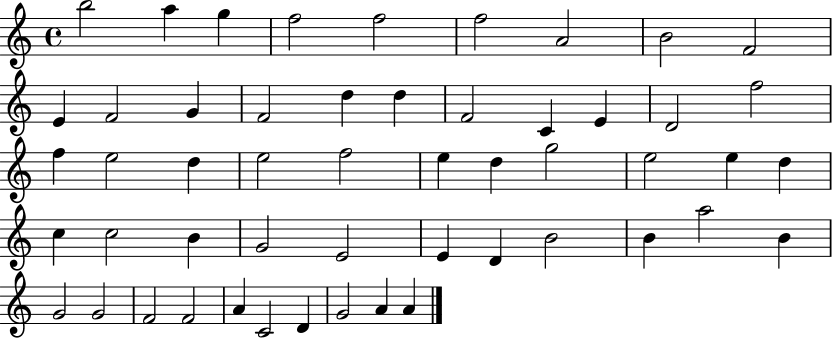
{
  \clef treble
  \time 4/4
  \defaultTimeSignature
  \key c \major
  b''2 a''4 g''4 | f''2 f''2 | f''2 a'2 | b'2 f'2 | \break e'4 f'2 g'4 | f'2 d''4 d''4 | f'2 c'4 e'4 | d'2 f''2 | \break f''4 e''2 d''4 | e''2 f''2 | e''4 d''4 g''2 | e''2 e''4 d''4 | \break c''4 c''2 b'4 | g'2 e'2 | e'4 d'4 b'2 | b'4 a''2 b'4 | \break g'2 g'2 | f'2 f'2 | a'4 c'2 d'4 | g'2 a'4 a'4 | \break \bar "|."
}